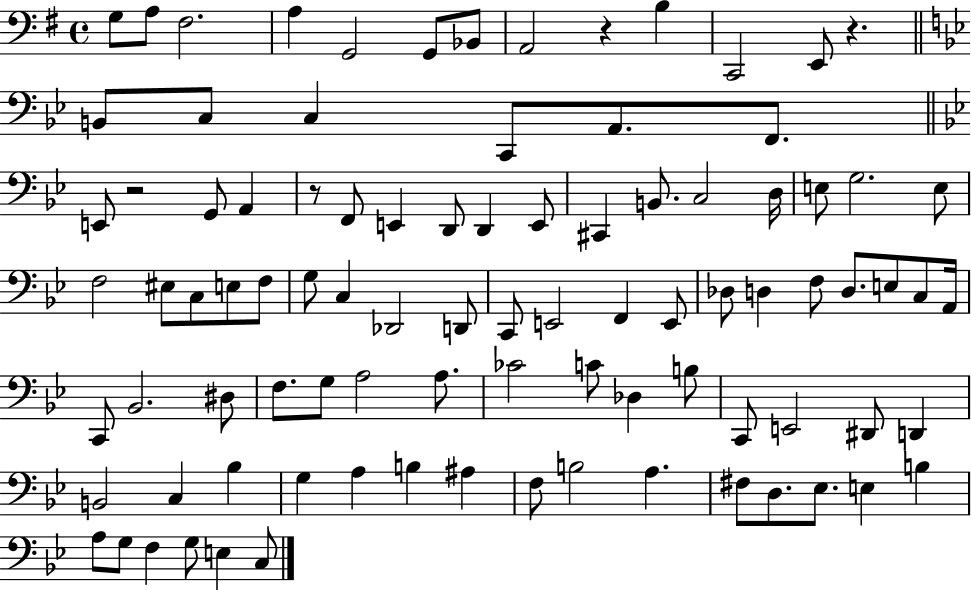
X:1
T:
M:C
L:1/8
K:G clef=bass
G, A, F,6 | A,2 G,,4 G,, _B,, | A,,4 z2 B,2 | C,,4 E,, z3 ||
K:Gm clef=bass
=B,, C, C,2 C,, A,,3/2 F,,3/2 ||
K:Gm clef=bass
=E,, z4 G,, A,,2 | z F,, =E,,2 D,, D,,2 =E,, | ^C,,2 =B,,3/2 =C,4 D,/2 | =E, G,6 =E, |
F,4 ^E, C, =E, F, | G, C,2 _D,,4 =D,, | C,, =E,,4 F,,2 =E,, | _D, =D,2 F, =D,3/2 =E, C, A,,/2 |
C,, B,,6 ^D, | F,3/2 G, A,4 A,3/2 | _C4 =C _D,2 =B, | C,, =E,,4 ^D,, =D,,2 |
=B,,4 C,2 _B,2 | G,2 A,2 =B,2 ^A,2 | F, =B,4 A,3 | ^F, D,3/2 E,3/2 =E,2 =B,2 |
A, G, F,2 G, =E,2 C, |]